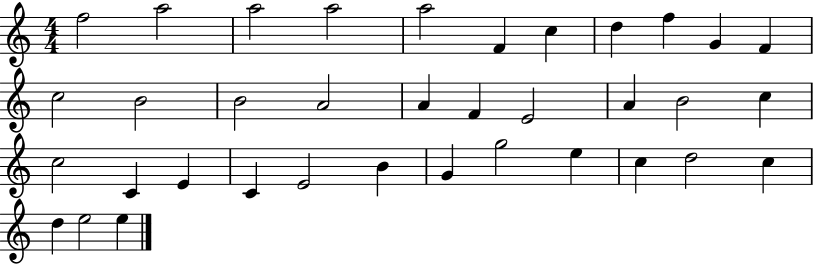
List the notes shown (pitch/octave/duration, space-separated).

F5/h A5/h A5/h A5/h A5/h F4/q C5/q D5/q F5/q G4/q F4/q C5/h B4/h B4/h A4/h A4/q F4/q E4/h A4/q B4/h C5/q C5/h C4/q E4/q C4/q E4/h B4/q G4/q G5/h E5/q C5/q D5/h C5/q D5/q E5/h E5/q